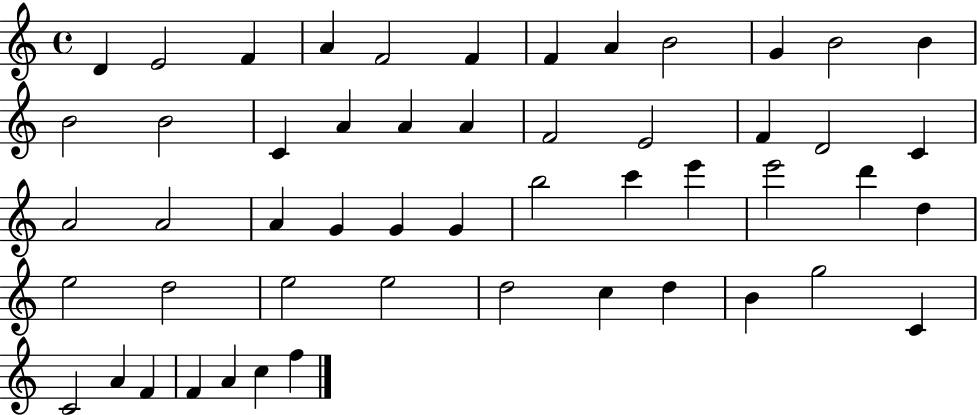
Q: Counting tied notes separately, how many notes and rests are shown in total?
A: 52